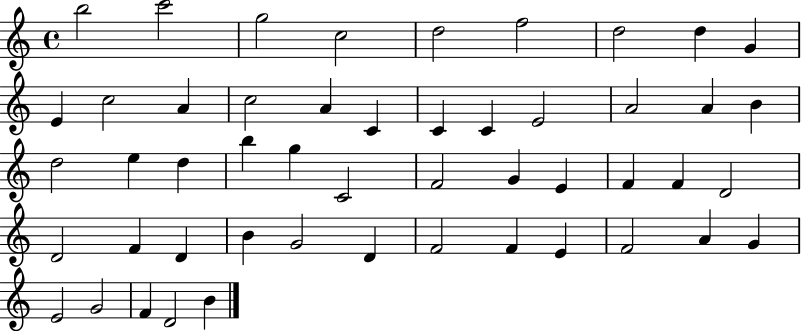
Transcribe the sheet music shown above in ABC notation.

X:1
T:
M:C
L:1/8
K:C
b4 c'4 | g4 c4 | d4 f4 | d4 d2 G2 |
E2 c4 A2 | c4 A2 C2 | C2 C2 E4 | A4 A2 B2 |
d4 e2 d2 | b2 g2 C4 | F4 G2 E2 | F2 F2 D4 |
D4 F2 D2 | B2 G4 D2 | F4 F2 E2 | F4 A2 G2 |
E4 G4 | F2 D4 B2 |]